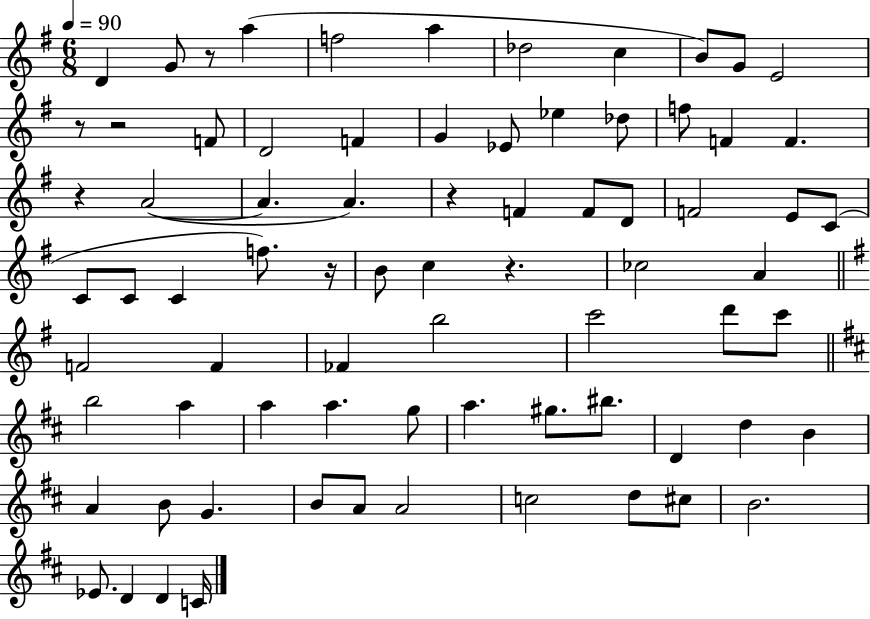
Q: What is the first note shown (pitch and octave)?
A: D4